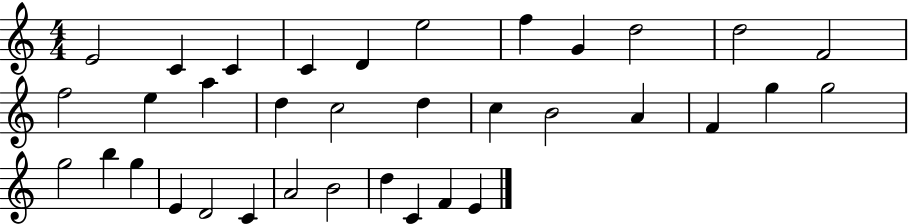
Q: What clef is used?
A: treble